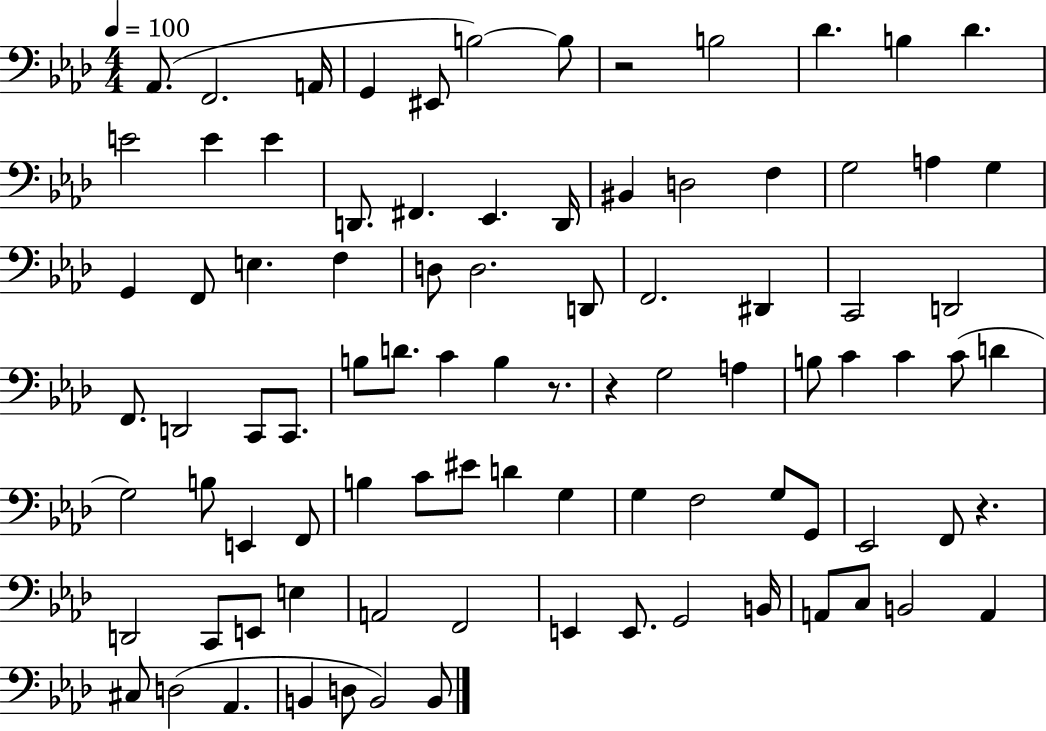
Ab2/e. F2/h. A2/s G2/q E#2/e B3/h B3/e R/h B3/h Db4/q. B3/q Db4/q. E4/h E4/q E4/q D2/e. F#2/q. Eb2/q. D2/s B#2/q D3/h F3/q G3/h A3/q G3/q G2/q F2/e E3/q. F3/q D3/e D3/h. D2/e F2/h. D#2/q C2/h D2/h F2/e. D2/h C2/e C2/e. B3/e D4/e. C4/q B3/q R/e. R/q G3/h A3/q B3/e C4/q C4/q C4/e D4/q G3/h B3/e E2/q F2/e B3/q C4/e E#4/e D4/q G3/q G3/q F3/h G3/e G2/e Eb2/h F2/e R/q. D2/h C2/e E2/e E3/q A2/h F2/h E2/q E2/e. G2/h B2/s A2/e C3/e B2/h A2/q C#3/e D3/h Ab2/q. B2/q D3/e B2/h B2/e